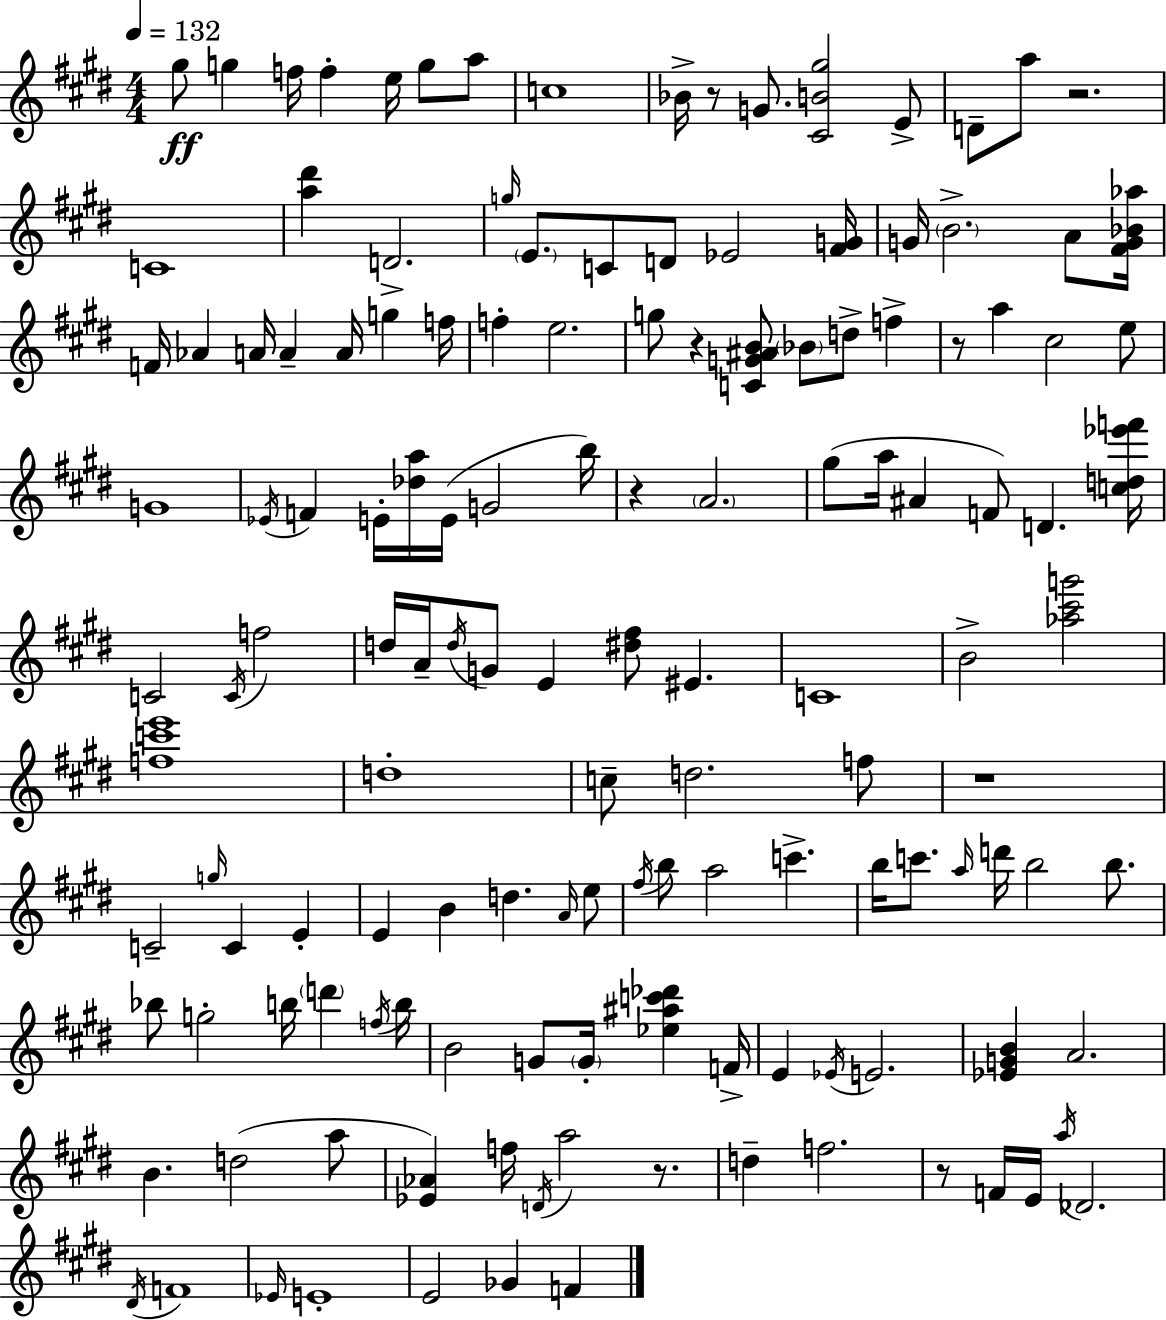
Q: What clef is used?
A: treble